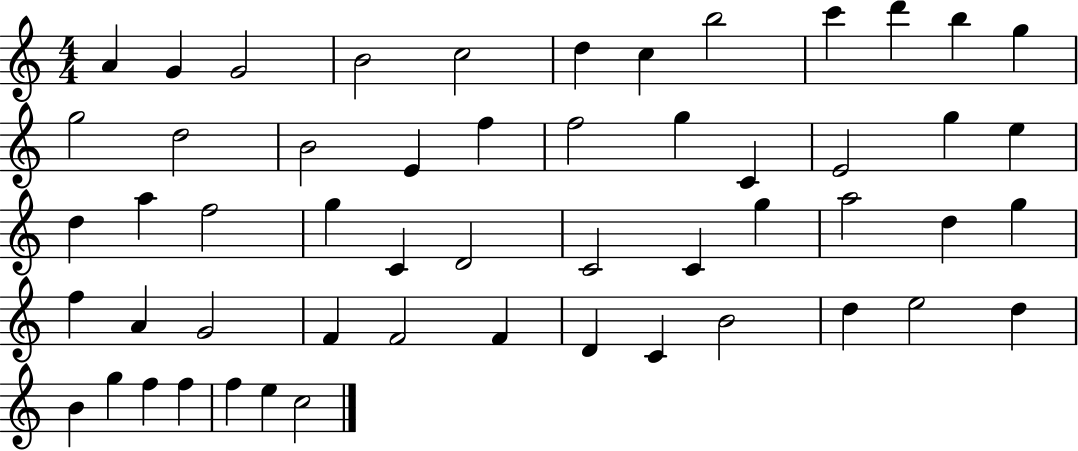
A4/q G4/q G4/h B4/h C5/h D5/q C5/q B5/h C6/q D6/q B5/q G5/q G5/h D5/h B4/h E4/q F5/q F5/h G5/q C4/q E4/h G5/q E5/q D5/q A5/q F5/h G5/q C4/q D4/h C4/h C4/q G5/q A5/h D5/q G5/q F5/q A4/q G4/h F4/q F4/h F4/q D4/q C4/q B4/h D5/q E5/h D5/q B4/q G5/q F5/q F5/q F5/q E5/q C5/h